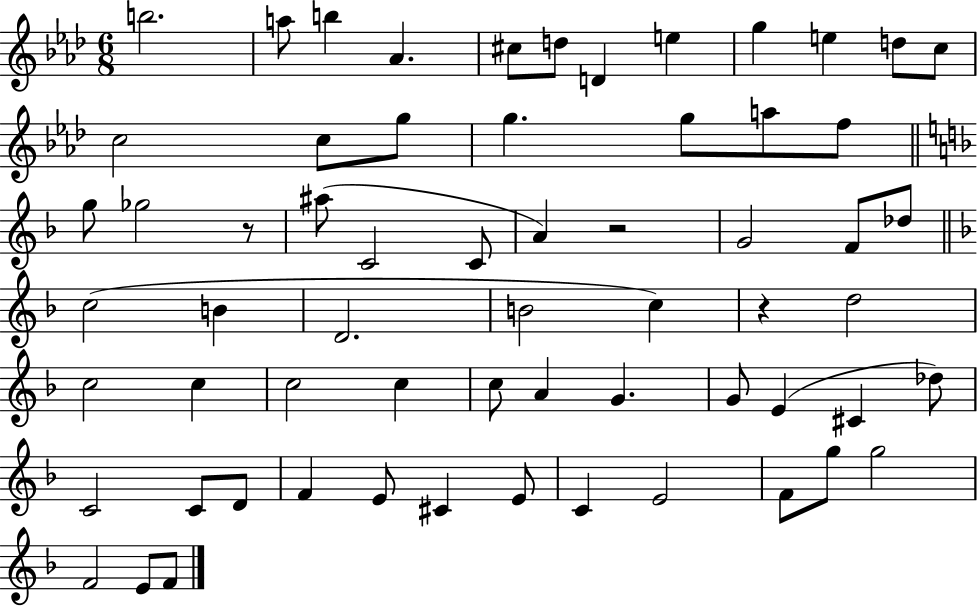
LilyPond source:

{
  \clef treble
  \numericTimeSignature
  \time 6/8
  \key aes \major
  b''2. | a''8 b''4 aes'4. | cis''8 d''8 d'4 e''4 | g''4 e''4 d''8 c''8 | \break c''2 c''8 g''8 | g''4. g''8 a''8 f''8 | \bar "||" \break \key f \major g''8 ges''2 r8 | ais''8( c'2 c'8 | a'4) r2 | g'2 f'8 des''8 | \break \bar "||" \break \key f \major c''2( b'4 | d'2. | b'2 c''4) | r4 d''2 | \break c''2 c''4 | c''2 c''4 | c''8 a'4 g'4. | g'8 e'4( cis'4 des''8) | \break c'2 c'8 d'8 | f'4 e'8 cis'4 e'8 | c'4 e'2 | f'8 g''8 g''2 | \break f'2 e'8 f'8 | \bar "|."
}